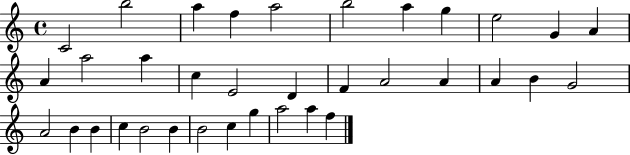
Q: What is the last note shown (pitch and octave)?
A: F5